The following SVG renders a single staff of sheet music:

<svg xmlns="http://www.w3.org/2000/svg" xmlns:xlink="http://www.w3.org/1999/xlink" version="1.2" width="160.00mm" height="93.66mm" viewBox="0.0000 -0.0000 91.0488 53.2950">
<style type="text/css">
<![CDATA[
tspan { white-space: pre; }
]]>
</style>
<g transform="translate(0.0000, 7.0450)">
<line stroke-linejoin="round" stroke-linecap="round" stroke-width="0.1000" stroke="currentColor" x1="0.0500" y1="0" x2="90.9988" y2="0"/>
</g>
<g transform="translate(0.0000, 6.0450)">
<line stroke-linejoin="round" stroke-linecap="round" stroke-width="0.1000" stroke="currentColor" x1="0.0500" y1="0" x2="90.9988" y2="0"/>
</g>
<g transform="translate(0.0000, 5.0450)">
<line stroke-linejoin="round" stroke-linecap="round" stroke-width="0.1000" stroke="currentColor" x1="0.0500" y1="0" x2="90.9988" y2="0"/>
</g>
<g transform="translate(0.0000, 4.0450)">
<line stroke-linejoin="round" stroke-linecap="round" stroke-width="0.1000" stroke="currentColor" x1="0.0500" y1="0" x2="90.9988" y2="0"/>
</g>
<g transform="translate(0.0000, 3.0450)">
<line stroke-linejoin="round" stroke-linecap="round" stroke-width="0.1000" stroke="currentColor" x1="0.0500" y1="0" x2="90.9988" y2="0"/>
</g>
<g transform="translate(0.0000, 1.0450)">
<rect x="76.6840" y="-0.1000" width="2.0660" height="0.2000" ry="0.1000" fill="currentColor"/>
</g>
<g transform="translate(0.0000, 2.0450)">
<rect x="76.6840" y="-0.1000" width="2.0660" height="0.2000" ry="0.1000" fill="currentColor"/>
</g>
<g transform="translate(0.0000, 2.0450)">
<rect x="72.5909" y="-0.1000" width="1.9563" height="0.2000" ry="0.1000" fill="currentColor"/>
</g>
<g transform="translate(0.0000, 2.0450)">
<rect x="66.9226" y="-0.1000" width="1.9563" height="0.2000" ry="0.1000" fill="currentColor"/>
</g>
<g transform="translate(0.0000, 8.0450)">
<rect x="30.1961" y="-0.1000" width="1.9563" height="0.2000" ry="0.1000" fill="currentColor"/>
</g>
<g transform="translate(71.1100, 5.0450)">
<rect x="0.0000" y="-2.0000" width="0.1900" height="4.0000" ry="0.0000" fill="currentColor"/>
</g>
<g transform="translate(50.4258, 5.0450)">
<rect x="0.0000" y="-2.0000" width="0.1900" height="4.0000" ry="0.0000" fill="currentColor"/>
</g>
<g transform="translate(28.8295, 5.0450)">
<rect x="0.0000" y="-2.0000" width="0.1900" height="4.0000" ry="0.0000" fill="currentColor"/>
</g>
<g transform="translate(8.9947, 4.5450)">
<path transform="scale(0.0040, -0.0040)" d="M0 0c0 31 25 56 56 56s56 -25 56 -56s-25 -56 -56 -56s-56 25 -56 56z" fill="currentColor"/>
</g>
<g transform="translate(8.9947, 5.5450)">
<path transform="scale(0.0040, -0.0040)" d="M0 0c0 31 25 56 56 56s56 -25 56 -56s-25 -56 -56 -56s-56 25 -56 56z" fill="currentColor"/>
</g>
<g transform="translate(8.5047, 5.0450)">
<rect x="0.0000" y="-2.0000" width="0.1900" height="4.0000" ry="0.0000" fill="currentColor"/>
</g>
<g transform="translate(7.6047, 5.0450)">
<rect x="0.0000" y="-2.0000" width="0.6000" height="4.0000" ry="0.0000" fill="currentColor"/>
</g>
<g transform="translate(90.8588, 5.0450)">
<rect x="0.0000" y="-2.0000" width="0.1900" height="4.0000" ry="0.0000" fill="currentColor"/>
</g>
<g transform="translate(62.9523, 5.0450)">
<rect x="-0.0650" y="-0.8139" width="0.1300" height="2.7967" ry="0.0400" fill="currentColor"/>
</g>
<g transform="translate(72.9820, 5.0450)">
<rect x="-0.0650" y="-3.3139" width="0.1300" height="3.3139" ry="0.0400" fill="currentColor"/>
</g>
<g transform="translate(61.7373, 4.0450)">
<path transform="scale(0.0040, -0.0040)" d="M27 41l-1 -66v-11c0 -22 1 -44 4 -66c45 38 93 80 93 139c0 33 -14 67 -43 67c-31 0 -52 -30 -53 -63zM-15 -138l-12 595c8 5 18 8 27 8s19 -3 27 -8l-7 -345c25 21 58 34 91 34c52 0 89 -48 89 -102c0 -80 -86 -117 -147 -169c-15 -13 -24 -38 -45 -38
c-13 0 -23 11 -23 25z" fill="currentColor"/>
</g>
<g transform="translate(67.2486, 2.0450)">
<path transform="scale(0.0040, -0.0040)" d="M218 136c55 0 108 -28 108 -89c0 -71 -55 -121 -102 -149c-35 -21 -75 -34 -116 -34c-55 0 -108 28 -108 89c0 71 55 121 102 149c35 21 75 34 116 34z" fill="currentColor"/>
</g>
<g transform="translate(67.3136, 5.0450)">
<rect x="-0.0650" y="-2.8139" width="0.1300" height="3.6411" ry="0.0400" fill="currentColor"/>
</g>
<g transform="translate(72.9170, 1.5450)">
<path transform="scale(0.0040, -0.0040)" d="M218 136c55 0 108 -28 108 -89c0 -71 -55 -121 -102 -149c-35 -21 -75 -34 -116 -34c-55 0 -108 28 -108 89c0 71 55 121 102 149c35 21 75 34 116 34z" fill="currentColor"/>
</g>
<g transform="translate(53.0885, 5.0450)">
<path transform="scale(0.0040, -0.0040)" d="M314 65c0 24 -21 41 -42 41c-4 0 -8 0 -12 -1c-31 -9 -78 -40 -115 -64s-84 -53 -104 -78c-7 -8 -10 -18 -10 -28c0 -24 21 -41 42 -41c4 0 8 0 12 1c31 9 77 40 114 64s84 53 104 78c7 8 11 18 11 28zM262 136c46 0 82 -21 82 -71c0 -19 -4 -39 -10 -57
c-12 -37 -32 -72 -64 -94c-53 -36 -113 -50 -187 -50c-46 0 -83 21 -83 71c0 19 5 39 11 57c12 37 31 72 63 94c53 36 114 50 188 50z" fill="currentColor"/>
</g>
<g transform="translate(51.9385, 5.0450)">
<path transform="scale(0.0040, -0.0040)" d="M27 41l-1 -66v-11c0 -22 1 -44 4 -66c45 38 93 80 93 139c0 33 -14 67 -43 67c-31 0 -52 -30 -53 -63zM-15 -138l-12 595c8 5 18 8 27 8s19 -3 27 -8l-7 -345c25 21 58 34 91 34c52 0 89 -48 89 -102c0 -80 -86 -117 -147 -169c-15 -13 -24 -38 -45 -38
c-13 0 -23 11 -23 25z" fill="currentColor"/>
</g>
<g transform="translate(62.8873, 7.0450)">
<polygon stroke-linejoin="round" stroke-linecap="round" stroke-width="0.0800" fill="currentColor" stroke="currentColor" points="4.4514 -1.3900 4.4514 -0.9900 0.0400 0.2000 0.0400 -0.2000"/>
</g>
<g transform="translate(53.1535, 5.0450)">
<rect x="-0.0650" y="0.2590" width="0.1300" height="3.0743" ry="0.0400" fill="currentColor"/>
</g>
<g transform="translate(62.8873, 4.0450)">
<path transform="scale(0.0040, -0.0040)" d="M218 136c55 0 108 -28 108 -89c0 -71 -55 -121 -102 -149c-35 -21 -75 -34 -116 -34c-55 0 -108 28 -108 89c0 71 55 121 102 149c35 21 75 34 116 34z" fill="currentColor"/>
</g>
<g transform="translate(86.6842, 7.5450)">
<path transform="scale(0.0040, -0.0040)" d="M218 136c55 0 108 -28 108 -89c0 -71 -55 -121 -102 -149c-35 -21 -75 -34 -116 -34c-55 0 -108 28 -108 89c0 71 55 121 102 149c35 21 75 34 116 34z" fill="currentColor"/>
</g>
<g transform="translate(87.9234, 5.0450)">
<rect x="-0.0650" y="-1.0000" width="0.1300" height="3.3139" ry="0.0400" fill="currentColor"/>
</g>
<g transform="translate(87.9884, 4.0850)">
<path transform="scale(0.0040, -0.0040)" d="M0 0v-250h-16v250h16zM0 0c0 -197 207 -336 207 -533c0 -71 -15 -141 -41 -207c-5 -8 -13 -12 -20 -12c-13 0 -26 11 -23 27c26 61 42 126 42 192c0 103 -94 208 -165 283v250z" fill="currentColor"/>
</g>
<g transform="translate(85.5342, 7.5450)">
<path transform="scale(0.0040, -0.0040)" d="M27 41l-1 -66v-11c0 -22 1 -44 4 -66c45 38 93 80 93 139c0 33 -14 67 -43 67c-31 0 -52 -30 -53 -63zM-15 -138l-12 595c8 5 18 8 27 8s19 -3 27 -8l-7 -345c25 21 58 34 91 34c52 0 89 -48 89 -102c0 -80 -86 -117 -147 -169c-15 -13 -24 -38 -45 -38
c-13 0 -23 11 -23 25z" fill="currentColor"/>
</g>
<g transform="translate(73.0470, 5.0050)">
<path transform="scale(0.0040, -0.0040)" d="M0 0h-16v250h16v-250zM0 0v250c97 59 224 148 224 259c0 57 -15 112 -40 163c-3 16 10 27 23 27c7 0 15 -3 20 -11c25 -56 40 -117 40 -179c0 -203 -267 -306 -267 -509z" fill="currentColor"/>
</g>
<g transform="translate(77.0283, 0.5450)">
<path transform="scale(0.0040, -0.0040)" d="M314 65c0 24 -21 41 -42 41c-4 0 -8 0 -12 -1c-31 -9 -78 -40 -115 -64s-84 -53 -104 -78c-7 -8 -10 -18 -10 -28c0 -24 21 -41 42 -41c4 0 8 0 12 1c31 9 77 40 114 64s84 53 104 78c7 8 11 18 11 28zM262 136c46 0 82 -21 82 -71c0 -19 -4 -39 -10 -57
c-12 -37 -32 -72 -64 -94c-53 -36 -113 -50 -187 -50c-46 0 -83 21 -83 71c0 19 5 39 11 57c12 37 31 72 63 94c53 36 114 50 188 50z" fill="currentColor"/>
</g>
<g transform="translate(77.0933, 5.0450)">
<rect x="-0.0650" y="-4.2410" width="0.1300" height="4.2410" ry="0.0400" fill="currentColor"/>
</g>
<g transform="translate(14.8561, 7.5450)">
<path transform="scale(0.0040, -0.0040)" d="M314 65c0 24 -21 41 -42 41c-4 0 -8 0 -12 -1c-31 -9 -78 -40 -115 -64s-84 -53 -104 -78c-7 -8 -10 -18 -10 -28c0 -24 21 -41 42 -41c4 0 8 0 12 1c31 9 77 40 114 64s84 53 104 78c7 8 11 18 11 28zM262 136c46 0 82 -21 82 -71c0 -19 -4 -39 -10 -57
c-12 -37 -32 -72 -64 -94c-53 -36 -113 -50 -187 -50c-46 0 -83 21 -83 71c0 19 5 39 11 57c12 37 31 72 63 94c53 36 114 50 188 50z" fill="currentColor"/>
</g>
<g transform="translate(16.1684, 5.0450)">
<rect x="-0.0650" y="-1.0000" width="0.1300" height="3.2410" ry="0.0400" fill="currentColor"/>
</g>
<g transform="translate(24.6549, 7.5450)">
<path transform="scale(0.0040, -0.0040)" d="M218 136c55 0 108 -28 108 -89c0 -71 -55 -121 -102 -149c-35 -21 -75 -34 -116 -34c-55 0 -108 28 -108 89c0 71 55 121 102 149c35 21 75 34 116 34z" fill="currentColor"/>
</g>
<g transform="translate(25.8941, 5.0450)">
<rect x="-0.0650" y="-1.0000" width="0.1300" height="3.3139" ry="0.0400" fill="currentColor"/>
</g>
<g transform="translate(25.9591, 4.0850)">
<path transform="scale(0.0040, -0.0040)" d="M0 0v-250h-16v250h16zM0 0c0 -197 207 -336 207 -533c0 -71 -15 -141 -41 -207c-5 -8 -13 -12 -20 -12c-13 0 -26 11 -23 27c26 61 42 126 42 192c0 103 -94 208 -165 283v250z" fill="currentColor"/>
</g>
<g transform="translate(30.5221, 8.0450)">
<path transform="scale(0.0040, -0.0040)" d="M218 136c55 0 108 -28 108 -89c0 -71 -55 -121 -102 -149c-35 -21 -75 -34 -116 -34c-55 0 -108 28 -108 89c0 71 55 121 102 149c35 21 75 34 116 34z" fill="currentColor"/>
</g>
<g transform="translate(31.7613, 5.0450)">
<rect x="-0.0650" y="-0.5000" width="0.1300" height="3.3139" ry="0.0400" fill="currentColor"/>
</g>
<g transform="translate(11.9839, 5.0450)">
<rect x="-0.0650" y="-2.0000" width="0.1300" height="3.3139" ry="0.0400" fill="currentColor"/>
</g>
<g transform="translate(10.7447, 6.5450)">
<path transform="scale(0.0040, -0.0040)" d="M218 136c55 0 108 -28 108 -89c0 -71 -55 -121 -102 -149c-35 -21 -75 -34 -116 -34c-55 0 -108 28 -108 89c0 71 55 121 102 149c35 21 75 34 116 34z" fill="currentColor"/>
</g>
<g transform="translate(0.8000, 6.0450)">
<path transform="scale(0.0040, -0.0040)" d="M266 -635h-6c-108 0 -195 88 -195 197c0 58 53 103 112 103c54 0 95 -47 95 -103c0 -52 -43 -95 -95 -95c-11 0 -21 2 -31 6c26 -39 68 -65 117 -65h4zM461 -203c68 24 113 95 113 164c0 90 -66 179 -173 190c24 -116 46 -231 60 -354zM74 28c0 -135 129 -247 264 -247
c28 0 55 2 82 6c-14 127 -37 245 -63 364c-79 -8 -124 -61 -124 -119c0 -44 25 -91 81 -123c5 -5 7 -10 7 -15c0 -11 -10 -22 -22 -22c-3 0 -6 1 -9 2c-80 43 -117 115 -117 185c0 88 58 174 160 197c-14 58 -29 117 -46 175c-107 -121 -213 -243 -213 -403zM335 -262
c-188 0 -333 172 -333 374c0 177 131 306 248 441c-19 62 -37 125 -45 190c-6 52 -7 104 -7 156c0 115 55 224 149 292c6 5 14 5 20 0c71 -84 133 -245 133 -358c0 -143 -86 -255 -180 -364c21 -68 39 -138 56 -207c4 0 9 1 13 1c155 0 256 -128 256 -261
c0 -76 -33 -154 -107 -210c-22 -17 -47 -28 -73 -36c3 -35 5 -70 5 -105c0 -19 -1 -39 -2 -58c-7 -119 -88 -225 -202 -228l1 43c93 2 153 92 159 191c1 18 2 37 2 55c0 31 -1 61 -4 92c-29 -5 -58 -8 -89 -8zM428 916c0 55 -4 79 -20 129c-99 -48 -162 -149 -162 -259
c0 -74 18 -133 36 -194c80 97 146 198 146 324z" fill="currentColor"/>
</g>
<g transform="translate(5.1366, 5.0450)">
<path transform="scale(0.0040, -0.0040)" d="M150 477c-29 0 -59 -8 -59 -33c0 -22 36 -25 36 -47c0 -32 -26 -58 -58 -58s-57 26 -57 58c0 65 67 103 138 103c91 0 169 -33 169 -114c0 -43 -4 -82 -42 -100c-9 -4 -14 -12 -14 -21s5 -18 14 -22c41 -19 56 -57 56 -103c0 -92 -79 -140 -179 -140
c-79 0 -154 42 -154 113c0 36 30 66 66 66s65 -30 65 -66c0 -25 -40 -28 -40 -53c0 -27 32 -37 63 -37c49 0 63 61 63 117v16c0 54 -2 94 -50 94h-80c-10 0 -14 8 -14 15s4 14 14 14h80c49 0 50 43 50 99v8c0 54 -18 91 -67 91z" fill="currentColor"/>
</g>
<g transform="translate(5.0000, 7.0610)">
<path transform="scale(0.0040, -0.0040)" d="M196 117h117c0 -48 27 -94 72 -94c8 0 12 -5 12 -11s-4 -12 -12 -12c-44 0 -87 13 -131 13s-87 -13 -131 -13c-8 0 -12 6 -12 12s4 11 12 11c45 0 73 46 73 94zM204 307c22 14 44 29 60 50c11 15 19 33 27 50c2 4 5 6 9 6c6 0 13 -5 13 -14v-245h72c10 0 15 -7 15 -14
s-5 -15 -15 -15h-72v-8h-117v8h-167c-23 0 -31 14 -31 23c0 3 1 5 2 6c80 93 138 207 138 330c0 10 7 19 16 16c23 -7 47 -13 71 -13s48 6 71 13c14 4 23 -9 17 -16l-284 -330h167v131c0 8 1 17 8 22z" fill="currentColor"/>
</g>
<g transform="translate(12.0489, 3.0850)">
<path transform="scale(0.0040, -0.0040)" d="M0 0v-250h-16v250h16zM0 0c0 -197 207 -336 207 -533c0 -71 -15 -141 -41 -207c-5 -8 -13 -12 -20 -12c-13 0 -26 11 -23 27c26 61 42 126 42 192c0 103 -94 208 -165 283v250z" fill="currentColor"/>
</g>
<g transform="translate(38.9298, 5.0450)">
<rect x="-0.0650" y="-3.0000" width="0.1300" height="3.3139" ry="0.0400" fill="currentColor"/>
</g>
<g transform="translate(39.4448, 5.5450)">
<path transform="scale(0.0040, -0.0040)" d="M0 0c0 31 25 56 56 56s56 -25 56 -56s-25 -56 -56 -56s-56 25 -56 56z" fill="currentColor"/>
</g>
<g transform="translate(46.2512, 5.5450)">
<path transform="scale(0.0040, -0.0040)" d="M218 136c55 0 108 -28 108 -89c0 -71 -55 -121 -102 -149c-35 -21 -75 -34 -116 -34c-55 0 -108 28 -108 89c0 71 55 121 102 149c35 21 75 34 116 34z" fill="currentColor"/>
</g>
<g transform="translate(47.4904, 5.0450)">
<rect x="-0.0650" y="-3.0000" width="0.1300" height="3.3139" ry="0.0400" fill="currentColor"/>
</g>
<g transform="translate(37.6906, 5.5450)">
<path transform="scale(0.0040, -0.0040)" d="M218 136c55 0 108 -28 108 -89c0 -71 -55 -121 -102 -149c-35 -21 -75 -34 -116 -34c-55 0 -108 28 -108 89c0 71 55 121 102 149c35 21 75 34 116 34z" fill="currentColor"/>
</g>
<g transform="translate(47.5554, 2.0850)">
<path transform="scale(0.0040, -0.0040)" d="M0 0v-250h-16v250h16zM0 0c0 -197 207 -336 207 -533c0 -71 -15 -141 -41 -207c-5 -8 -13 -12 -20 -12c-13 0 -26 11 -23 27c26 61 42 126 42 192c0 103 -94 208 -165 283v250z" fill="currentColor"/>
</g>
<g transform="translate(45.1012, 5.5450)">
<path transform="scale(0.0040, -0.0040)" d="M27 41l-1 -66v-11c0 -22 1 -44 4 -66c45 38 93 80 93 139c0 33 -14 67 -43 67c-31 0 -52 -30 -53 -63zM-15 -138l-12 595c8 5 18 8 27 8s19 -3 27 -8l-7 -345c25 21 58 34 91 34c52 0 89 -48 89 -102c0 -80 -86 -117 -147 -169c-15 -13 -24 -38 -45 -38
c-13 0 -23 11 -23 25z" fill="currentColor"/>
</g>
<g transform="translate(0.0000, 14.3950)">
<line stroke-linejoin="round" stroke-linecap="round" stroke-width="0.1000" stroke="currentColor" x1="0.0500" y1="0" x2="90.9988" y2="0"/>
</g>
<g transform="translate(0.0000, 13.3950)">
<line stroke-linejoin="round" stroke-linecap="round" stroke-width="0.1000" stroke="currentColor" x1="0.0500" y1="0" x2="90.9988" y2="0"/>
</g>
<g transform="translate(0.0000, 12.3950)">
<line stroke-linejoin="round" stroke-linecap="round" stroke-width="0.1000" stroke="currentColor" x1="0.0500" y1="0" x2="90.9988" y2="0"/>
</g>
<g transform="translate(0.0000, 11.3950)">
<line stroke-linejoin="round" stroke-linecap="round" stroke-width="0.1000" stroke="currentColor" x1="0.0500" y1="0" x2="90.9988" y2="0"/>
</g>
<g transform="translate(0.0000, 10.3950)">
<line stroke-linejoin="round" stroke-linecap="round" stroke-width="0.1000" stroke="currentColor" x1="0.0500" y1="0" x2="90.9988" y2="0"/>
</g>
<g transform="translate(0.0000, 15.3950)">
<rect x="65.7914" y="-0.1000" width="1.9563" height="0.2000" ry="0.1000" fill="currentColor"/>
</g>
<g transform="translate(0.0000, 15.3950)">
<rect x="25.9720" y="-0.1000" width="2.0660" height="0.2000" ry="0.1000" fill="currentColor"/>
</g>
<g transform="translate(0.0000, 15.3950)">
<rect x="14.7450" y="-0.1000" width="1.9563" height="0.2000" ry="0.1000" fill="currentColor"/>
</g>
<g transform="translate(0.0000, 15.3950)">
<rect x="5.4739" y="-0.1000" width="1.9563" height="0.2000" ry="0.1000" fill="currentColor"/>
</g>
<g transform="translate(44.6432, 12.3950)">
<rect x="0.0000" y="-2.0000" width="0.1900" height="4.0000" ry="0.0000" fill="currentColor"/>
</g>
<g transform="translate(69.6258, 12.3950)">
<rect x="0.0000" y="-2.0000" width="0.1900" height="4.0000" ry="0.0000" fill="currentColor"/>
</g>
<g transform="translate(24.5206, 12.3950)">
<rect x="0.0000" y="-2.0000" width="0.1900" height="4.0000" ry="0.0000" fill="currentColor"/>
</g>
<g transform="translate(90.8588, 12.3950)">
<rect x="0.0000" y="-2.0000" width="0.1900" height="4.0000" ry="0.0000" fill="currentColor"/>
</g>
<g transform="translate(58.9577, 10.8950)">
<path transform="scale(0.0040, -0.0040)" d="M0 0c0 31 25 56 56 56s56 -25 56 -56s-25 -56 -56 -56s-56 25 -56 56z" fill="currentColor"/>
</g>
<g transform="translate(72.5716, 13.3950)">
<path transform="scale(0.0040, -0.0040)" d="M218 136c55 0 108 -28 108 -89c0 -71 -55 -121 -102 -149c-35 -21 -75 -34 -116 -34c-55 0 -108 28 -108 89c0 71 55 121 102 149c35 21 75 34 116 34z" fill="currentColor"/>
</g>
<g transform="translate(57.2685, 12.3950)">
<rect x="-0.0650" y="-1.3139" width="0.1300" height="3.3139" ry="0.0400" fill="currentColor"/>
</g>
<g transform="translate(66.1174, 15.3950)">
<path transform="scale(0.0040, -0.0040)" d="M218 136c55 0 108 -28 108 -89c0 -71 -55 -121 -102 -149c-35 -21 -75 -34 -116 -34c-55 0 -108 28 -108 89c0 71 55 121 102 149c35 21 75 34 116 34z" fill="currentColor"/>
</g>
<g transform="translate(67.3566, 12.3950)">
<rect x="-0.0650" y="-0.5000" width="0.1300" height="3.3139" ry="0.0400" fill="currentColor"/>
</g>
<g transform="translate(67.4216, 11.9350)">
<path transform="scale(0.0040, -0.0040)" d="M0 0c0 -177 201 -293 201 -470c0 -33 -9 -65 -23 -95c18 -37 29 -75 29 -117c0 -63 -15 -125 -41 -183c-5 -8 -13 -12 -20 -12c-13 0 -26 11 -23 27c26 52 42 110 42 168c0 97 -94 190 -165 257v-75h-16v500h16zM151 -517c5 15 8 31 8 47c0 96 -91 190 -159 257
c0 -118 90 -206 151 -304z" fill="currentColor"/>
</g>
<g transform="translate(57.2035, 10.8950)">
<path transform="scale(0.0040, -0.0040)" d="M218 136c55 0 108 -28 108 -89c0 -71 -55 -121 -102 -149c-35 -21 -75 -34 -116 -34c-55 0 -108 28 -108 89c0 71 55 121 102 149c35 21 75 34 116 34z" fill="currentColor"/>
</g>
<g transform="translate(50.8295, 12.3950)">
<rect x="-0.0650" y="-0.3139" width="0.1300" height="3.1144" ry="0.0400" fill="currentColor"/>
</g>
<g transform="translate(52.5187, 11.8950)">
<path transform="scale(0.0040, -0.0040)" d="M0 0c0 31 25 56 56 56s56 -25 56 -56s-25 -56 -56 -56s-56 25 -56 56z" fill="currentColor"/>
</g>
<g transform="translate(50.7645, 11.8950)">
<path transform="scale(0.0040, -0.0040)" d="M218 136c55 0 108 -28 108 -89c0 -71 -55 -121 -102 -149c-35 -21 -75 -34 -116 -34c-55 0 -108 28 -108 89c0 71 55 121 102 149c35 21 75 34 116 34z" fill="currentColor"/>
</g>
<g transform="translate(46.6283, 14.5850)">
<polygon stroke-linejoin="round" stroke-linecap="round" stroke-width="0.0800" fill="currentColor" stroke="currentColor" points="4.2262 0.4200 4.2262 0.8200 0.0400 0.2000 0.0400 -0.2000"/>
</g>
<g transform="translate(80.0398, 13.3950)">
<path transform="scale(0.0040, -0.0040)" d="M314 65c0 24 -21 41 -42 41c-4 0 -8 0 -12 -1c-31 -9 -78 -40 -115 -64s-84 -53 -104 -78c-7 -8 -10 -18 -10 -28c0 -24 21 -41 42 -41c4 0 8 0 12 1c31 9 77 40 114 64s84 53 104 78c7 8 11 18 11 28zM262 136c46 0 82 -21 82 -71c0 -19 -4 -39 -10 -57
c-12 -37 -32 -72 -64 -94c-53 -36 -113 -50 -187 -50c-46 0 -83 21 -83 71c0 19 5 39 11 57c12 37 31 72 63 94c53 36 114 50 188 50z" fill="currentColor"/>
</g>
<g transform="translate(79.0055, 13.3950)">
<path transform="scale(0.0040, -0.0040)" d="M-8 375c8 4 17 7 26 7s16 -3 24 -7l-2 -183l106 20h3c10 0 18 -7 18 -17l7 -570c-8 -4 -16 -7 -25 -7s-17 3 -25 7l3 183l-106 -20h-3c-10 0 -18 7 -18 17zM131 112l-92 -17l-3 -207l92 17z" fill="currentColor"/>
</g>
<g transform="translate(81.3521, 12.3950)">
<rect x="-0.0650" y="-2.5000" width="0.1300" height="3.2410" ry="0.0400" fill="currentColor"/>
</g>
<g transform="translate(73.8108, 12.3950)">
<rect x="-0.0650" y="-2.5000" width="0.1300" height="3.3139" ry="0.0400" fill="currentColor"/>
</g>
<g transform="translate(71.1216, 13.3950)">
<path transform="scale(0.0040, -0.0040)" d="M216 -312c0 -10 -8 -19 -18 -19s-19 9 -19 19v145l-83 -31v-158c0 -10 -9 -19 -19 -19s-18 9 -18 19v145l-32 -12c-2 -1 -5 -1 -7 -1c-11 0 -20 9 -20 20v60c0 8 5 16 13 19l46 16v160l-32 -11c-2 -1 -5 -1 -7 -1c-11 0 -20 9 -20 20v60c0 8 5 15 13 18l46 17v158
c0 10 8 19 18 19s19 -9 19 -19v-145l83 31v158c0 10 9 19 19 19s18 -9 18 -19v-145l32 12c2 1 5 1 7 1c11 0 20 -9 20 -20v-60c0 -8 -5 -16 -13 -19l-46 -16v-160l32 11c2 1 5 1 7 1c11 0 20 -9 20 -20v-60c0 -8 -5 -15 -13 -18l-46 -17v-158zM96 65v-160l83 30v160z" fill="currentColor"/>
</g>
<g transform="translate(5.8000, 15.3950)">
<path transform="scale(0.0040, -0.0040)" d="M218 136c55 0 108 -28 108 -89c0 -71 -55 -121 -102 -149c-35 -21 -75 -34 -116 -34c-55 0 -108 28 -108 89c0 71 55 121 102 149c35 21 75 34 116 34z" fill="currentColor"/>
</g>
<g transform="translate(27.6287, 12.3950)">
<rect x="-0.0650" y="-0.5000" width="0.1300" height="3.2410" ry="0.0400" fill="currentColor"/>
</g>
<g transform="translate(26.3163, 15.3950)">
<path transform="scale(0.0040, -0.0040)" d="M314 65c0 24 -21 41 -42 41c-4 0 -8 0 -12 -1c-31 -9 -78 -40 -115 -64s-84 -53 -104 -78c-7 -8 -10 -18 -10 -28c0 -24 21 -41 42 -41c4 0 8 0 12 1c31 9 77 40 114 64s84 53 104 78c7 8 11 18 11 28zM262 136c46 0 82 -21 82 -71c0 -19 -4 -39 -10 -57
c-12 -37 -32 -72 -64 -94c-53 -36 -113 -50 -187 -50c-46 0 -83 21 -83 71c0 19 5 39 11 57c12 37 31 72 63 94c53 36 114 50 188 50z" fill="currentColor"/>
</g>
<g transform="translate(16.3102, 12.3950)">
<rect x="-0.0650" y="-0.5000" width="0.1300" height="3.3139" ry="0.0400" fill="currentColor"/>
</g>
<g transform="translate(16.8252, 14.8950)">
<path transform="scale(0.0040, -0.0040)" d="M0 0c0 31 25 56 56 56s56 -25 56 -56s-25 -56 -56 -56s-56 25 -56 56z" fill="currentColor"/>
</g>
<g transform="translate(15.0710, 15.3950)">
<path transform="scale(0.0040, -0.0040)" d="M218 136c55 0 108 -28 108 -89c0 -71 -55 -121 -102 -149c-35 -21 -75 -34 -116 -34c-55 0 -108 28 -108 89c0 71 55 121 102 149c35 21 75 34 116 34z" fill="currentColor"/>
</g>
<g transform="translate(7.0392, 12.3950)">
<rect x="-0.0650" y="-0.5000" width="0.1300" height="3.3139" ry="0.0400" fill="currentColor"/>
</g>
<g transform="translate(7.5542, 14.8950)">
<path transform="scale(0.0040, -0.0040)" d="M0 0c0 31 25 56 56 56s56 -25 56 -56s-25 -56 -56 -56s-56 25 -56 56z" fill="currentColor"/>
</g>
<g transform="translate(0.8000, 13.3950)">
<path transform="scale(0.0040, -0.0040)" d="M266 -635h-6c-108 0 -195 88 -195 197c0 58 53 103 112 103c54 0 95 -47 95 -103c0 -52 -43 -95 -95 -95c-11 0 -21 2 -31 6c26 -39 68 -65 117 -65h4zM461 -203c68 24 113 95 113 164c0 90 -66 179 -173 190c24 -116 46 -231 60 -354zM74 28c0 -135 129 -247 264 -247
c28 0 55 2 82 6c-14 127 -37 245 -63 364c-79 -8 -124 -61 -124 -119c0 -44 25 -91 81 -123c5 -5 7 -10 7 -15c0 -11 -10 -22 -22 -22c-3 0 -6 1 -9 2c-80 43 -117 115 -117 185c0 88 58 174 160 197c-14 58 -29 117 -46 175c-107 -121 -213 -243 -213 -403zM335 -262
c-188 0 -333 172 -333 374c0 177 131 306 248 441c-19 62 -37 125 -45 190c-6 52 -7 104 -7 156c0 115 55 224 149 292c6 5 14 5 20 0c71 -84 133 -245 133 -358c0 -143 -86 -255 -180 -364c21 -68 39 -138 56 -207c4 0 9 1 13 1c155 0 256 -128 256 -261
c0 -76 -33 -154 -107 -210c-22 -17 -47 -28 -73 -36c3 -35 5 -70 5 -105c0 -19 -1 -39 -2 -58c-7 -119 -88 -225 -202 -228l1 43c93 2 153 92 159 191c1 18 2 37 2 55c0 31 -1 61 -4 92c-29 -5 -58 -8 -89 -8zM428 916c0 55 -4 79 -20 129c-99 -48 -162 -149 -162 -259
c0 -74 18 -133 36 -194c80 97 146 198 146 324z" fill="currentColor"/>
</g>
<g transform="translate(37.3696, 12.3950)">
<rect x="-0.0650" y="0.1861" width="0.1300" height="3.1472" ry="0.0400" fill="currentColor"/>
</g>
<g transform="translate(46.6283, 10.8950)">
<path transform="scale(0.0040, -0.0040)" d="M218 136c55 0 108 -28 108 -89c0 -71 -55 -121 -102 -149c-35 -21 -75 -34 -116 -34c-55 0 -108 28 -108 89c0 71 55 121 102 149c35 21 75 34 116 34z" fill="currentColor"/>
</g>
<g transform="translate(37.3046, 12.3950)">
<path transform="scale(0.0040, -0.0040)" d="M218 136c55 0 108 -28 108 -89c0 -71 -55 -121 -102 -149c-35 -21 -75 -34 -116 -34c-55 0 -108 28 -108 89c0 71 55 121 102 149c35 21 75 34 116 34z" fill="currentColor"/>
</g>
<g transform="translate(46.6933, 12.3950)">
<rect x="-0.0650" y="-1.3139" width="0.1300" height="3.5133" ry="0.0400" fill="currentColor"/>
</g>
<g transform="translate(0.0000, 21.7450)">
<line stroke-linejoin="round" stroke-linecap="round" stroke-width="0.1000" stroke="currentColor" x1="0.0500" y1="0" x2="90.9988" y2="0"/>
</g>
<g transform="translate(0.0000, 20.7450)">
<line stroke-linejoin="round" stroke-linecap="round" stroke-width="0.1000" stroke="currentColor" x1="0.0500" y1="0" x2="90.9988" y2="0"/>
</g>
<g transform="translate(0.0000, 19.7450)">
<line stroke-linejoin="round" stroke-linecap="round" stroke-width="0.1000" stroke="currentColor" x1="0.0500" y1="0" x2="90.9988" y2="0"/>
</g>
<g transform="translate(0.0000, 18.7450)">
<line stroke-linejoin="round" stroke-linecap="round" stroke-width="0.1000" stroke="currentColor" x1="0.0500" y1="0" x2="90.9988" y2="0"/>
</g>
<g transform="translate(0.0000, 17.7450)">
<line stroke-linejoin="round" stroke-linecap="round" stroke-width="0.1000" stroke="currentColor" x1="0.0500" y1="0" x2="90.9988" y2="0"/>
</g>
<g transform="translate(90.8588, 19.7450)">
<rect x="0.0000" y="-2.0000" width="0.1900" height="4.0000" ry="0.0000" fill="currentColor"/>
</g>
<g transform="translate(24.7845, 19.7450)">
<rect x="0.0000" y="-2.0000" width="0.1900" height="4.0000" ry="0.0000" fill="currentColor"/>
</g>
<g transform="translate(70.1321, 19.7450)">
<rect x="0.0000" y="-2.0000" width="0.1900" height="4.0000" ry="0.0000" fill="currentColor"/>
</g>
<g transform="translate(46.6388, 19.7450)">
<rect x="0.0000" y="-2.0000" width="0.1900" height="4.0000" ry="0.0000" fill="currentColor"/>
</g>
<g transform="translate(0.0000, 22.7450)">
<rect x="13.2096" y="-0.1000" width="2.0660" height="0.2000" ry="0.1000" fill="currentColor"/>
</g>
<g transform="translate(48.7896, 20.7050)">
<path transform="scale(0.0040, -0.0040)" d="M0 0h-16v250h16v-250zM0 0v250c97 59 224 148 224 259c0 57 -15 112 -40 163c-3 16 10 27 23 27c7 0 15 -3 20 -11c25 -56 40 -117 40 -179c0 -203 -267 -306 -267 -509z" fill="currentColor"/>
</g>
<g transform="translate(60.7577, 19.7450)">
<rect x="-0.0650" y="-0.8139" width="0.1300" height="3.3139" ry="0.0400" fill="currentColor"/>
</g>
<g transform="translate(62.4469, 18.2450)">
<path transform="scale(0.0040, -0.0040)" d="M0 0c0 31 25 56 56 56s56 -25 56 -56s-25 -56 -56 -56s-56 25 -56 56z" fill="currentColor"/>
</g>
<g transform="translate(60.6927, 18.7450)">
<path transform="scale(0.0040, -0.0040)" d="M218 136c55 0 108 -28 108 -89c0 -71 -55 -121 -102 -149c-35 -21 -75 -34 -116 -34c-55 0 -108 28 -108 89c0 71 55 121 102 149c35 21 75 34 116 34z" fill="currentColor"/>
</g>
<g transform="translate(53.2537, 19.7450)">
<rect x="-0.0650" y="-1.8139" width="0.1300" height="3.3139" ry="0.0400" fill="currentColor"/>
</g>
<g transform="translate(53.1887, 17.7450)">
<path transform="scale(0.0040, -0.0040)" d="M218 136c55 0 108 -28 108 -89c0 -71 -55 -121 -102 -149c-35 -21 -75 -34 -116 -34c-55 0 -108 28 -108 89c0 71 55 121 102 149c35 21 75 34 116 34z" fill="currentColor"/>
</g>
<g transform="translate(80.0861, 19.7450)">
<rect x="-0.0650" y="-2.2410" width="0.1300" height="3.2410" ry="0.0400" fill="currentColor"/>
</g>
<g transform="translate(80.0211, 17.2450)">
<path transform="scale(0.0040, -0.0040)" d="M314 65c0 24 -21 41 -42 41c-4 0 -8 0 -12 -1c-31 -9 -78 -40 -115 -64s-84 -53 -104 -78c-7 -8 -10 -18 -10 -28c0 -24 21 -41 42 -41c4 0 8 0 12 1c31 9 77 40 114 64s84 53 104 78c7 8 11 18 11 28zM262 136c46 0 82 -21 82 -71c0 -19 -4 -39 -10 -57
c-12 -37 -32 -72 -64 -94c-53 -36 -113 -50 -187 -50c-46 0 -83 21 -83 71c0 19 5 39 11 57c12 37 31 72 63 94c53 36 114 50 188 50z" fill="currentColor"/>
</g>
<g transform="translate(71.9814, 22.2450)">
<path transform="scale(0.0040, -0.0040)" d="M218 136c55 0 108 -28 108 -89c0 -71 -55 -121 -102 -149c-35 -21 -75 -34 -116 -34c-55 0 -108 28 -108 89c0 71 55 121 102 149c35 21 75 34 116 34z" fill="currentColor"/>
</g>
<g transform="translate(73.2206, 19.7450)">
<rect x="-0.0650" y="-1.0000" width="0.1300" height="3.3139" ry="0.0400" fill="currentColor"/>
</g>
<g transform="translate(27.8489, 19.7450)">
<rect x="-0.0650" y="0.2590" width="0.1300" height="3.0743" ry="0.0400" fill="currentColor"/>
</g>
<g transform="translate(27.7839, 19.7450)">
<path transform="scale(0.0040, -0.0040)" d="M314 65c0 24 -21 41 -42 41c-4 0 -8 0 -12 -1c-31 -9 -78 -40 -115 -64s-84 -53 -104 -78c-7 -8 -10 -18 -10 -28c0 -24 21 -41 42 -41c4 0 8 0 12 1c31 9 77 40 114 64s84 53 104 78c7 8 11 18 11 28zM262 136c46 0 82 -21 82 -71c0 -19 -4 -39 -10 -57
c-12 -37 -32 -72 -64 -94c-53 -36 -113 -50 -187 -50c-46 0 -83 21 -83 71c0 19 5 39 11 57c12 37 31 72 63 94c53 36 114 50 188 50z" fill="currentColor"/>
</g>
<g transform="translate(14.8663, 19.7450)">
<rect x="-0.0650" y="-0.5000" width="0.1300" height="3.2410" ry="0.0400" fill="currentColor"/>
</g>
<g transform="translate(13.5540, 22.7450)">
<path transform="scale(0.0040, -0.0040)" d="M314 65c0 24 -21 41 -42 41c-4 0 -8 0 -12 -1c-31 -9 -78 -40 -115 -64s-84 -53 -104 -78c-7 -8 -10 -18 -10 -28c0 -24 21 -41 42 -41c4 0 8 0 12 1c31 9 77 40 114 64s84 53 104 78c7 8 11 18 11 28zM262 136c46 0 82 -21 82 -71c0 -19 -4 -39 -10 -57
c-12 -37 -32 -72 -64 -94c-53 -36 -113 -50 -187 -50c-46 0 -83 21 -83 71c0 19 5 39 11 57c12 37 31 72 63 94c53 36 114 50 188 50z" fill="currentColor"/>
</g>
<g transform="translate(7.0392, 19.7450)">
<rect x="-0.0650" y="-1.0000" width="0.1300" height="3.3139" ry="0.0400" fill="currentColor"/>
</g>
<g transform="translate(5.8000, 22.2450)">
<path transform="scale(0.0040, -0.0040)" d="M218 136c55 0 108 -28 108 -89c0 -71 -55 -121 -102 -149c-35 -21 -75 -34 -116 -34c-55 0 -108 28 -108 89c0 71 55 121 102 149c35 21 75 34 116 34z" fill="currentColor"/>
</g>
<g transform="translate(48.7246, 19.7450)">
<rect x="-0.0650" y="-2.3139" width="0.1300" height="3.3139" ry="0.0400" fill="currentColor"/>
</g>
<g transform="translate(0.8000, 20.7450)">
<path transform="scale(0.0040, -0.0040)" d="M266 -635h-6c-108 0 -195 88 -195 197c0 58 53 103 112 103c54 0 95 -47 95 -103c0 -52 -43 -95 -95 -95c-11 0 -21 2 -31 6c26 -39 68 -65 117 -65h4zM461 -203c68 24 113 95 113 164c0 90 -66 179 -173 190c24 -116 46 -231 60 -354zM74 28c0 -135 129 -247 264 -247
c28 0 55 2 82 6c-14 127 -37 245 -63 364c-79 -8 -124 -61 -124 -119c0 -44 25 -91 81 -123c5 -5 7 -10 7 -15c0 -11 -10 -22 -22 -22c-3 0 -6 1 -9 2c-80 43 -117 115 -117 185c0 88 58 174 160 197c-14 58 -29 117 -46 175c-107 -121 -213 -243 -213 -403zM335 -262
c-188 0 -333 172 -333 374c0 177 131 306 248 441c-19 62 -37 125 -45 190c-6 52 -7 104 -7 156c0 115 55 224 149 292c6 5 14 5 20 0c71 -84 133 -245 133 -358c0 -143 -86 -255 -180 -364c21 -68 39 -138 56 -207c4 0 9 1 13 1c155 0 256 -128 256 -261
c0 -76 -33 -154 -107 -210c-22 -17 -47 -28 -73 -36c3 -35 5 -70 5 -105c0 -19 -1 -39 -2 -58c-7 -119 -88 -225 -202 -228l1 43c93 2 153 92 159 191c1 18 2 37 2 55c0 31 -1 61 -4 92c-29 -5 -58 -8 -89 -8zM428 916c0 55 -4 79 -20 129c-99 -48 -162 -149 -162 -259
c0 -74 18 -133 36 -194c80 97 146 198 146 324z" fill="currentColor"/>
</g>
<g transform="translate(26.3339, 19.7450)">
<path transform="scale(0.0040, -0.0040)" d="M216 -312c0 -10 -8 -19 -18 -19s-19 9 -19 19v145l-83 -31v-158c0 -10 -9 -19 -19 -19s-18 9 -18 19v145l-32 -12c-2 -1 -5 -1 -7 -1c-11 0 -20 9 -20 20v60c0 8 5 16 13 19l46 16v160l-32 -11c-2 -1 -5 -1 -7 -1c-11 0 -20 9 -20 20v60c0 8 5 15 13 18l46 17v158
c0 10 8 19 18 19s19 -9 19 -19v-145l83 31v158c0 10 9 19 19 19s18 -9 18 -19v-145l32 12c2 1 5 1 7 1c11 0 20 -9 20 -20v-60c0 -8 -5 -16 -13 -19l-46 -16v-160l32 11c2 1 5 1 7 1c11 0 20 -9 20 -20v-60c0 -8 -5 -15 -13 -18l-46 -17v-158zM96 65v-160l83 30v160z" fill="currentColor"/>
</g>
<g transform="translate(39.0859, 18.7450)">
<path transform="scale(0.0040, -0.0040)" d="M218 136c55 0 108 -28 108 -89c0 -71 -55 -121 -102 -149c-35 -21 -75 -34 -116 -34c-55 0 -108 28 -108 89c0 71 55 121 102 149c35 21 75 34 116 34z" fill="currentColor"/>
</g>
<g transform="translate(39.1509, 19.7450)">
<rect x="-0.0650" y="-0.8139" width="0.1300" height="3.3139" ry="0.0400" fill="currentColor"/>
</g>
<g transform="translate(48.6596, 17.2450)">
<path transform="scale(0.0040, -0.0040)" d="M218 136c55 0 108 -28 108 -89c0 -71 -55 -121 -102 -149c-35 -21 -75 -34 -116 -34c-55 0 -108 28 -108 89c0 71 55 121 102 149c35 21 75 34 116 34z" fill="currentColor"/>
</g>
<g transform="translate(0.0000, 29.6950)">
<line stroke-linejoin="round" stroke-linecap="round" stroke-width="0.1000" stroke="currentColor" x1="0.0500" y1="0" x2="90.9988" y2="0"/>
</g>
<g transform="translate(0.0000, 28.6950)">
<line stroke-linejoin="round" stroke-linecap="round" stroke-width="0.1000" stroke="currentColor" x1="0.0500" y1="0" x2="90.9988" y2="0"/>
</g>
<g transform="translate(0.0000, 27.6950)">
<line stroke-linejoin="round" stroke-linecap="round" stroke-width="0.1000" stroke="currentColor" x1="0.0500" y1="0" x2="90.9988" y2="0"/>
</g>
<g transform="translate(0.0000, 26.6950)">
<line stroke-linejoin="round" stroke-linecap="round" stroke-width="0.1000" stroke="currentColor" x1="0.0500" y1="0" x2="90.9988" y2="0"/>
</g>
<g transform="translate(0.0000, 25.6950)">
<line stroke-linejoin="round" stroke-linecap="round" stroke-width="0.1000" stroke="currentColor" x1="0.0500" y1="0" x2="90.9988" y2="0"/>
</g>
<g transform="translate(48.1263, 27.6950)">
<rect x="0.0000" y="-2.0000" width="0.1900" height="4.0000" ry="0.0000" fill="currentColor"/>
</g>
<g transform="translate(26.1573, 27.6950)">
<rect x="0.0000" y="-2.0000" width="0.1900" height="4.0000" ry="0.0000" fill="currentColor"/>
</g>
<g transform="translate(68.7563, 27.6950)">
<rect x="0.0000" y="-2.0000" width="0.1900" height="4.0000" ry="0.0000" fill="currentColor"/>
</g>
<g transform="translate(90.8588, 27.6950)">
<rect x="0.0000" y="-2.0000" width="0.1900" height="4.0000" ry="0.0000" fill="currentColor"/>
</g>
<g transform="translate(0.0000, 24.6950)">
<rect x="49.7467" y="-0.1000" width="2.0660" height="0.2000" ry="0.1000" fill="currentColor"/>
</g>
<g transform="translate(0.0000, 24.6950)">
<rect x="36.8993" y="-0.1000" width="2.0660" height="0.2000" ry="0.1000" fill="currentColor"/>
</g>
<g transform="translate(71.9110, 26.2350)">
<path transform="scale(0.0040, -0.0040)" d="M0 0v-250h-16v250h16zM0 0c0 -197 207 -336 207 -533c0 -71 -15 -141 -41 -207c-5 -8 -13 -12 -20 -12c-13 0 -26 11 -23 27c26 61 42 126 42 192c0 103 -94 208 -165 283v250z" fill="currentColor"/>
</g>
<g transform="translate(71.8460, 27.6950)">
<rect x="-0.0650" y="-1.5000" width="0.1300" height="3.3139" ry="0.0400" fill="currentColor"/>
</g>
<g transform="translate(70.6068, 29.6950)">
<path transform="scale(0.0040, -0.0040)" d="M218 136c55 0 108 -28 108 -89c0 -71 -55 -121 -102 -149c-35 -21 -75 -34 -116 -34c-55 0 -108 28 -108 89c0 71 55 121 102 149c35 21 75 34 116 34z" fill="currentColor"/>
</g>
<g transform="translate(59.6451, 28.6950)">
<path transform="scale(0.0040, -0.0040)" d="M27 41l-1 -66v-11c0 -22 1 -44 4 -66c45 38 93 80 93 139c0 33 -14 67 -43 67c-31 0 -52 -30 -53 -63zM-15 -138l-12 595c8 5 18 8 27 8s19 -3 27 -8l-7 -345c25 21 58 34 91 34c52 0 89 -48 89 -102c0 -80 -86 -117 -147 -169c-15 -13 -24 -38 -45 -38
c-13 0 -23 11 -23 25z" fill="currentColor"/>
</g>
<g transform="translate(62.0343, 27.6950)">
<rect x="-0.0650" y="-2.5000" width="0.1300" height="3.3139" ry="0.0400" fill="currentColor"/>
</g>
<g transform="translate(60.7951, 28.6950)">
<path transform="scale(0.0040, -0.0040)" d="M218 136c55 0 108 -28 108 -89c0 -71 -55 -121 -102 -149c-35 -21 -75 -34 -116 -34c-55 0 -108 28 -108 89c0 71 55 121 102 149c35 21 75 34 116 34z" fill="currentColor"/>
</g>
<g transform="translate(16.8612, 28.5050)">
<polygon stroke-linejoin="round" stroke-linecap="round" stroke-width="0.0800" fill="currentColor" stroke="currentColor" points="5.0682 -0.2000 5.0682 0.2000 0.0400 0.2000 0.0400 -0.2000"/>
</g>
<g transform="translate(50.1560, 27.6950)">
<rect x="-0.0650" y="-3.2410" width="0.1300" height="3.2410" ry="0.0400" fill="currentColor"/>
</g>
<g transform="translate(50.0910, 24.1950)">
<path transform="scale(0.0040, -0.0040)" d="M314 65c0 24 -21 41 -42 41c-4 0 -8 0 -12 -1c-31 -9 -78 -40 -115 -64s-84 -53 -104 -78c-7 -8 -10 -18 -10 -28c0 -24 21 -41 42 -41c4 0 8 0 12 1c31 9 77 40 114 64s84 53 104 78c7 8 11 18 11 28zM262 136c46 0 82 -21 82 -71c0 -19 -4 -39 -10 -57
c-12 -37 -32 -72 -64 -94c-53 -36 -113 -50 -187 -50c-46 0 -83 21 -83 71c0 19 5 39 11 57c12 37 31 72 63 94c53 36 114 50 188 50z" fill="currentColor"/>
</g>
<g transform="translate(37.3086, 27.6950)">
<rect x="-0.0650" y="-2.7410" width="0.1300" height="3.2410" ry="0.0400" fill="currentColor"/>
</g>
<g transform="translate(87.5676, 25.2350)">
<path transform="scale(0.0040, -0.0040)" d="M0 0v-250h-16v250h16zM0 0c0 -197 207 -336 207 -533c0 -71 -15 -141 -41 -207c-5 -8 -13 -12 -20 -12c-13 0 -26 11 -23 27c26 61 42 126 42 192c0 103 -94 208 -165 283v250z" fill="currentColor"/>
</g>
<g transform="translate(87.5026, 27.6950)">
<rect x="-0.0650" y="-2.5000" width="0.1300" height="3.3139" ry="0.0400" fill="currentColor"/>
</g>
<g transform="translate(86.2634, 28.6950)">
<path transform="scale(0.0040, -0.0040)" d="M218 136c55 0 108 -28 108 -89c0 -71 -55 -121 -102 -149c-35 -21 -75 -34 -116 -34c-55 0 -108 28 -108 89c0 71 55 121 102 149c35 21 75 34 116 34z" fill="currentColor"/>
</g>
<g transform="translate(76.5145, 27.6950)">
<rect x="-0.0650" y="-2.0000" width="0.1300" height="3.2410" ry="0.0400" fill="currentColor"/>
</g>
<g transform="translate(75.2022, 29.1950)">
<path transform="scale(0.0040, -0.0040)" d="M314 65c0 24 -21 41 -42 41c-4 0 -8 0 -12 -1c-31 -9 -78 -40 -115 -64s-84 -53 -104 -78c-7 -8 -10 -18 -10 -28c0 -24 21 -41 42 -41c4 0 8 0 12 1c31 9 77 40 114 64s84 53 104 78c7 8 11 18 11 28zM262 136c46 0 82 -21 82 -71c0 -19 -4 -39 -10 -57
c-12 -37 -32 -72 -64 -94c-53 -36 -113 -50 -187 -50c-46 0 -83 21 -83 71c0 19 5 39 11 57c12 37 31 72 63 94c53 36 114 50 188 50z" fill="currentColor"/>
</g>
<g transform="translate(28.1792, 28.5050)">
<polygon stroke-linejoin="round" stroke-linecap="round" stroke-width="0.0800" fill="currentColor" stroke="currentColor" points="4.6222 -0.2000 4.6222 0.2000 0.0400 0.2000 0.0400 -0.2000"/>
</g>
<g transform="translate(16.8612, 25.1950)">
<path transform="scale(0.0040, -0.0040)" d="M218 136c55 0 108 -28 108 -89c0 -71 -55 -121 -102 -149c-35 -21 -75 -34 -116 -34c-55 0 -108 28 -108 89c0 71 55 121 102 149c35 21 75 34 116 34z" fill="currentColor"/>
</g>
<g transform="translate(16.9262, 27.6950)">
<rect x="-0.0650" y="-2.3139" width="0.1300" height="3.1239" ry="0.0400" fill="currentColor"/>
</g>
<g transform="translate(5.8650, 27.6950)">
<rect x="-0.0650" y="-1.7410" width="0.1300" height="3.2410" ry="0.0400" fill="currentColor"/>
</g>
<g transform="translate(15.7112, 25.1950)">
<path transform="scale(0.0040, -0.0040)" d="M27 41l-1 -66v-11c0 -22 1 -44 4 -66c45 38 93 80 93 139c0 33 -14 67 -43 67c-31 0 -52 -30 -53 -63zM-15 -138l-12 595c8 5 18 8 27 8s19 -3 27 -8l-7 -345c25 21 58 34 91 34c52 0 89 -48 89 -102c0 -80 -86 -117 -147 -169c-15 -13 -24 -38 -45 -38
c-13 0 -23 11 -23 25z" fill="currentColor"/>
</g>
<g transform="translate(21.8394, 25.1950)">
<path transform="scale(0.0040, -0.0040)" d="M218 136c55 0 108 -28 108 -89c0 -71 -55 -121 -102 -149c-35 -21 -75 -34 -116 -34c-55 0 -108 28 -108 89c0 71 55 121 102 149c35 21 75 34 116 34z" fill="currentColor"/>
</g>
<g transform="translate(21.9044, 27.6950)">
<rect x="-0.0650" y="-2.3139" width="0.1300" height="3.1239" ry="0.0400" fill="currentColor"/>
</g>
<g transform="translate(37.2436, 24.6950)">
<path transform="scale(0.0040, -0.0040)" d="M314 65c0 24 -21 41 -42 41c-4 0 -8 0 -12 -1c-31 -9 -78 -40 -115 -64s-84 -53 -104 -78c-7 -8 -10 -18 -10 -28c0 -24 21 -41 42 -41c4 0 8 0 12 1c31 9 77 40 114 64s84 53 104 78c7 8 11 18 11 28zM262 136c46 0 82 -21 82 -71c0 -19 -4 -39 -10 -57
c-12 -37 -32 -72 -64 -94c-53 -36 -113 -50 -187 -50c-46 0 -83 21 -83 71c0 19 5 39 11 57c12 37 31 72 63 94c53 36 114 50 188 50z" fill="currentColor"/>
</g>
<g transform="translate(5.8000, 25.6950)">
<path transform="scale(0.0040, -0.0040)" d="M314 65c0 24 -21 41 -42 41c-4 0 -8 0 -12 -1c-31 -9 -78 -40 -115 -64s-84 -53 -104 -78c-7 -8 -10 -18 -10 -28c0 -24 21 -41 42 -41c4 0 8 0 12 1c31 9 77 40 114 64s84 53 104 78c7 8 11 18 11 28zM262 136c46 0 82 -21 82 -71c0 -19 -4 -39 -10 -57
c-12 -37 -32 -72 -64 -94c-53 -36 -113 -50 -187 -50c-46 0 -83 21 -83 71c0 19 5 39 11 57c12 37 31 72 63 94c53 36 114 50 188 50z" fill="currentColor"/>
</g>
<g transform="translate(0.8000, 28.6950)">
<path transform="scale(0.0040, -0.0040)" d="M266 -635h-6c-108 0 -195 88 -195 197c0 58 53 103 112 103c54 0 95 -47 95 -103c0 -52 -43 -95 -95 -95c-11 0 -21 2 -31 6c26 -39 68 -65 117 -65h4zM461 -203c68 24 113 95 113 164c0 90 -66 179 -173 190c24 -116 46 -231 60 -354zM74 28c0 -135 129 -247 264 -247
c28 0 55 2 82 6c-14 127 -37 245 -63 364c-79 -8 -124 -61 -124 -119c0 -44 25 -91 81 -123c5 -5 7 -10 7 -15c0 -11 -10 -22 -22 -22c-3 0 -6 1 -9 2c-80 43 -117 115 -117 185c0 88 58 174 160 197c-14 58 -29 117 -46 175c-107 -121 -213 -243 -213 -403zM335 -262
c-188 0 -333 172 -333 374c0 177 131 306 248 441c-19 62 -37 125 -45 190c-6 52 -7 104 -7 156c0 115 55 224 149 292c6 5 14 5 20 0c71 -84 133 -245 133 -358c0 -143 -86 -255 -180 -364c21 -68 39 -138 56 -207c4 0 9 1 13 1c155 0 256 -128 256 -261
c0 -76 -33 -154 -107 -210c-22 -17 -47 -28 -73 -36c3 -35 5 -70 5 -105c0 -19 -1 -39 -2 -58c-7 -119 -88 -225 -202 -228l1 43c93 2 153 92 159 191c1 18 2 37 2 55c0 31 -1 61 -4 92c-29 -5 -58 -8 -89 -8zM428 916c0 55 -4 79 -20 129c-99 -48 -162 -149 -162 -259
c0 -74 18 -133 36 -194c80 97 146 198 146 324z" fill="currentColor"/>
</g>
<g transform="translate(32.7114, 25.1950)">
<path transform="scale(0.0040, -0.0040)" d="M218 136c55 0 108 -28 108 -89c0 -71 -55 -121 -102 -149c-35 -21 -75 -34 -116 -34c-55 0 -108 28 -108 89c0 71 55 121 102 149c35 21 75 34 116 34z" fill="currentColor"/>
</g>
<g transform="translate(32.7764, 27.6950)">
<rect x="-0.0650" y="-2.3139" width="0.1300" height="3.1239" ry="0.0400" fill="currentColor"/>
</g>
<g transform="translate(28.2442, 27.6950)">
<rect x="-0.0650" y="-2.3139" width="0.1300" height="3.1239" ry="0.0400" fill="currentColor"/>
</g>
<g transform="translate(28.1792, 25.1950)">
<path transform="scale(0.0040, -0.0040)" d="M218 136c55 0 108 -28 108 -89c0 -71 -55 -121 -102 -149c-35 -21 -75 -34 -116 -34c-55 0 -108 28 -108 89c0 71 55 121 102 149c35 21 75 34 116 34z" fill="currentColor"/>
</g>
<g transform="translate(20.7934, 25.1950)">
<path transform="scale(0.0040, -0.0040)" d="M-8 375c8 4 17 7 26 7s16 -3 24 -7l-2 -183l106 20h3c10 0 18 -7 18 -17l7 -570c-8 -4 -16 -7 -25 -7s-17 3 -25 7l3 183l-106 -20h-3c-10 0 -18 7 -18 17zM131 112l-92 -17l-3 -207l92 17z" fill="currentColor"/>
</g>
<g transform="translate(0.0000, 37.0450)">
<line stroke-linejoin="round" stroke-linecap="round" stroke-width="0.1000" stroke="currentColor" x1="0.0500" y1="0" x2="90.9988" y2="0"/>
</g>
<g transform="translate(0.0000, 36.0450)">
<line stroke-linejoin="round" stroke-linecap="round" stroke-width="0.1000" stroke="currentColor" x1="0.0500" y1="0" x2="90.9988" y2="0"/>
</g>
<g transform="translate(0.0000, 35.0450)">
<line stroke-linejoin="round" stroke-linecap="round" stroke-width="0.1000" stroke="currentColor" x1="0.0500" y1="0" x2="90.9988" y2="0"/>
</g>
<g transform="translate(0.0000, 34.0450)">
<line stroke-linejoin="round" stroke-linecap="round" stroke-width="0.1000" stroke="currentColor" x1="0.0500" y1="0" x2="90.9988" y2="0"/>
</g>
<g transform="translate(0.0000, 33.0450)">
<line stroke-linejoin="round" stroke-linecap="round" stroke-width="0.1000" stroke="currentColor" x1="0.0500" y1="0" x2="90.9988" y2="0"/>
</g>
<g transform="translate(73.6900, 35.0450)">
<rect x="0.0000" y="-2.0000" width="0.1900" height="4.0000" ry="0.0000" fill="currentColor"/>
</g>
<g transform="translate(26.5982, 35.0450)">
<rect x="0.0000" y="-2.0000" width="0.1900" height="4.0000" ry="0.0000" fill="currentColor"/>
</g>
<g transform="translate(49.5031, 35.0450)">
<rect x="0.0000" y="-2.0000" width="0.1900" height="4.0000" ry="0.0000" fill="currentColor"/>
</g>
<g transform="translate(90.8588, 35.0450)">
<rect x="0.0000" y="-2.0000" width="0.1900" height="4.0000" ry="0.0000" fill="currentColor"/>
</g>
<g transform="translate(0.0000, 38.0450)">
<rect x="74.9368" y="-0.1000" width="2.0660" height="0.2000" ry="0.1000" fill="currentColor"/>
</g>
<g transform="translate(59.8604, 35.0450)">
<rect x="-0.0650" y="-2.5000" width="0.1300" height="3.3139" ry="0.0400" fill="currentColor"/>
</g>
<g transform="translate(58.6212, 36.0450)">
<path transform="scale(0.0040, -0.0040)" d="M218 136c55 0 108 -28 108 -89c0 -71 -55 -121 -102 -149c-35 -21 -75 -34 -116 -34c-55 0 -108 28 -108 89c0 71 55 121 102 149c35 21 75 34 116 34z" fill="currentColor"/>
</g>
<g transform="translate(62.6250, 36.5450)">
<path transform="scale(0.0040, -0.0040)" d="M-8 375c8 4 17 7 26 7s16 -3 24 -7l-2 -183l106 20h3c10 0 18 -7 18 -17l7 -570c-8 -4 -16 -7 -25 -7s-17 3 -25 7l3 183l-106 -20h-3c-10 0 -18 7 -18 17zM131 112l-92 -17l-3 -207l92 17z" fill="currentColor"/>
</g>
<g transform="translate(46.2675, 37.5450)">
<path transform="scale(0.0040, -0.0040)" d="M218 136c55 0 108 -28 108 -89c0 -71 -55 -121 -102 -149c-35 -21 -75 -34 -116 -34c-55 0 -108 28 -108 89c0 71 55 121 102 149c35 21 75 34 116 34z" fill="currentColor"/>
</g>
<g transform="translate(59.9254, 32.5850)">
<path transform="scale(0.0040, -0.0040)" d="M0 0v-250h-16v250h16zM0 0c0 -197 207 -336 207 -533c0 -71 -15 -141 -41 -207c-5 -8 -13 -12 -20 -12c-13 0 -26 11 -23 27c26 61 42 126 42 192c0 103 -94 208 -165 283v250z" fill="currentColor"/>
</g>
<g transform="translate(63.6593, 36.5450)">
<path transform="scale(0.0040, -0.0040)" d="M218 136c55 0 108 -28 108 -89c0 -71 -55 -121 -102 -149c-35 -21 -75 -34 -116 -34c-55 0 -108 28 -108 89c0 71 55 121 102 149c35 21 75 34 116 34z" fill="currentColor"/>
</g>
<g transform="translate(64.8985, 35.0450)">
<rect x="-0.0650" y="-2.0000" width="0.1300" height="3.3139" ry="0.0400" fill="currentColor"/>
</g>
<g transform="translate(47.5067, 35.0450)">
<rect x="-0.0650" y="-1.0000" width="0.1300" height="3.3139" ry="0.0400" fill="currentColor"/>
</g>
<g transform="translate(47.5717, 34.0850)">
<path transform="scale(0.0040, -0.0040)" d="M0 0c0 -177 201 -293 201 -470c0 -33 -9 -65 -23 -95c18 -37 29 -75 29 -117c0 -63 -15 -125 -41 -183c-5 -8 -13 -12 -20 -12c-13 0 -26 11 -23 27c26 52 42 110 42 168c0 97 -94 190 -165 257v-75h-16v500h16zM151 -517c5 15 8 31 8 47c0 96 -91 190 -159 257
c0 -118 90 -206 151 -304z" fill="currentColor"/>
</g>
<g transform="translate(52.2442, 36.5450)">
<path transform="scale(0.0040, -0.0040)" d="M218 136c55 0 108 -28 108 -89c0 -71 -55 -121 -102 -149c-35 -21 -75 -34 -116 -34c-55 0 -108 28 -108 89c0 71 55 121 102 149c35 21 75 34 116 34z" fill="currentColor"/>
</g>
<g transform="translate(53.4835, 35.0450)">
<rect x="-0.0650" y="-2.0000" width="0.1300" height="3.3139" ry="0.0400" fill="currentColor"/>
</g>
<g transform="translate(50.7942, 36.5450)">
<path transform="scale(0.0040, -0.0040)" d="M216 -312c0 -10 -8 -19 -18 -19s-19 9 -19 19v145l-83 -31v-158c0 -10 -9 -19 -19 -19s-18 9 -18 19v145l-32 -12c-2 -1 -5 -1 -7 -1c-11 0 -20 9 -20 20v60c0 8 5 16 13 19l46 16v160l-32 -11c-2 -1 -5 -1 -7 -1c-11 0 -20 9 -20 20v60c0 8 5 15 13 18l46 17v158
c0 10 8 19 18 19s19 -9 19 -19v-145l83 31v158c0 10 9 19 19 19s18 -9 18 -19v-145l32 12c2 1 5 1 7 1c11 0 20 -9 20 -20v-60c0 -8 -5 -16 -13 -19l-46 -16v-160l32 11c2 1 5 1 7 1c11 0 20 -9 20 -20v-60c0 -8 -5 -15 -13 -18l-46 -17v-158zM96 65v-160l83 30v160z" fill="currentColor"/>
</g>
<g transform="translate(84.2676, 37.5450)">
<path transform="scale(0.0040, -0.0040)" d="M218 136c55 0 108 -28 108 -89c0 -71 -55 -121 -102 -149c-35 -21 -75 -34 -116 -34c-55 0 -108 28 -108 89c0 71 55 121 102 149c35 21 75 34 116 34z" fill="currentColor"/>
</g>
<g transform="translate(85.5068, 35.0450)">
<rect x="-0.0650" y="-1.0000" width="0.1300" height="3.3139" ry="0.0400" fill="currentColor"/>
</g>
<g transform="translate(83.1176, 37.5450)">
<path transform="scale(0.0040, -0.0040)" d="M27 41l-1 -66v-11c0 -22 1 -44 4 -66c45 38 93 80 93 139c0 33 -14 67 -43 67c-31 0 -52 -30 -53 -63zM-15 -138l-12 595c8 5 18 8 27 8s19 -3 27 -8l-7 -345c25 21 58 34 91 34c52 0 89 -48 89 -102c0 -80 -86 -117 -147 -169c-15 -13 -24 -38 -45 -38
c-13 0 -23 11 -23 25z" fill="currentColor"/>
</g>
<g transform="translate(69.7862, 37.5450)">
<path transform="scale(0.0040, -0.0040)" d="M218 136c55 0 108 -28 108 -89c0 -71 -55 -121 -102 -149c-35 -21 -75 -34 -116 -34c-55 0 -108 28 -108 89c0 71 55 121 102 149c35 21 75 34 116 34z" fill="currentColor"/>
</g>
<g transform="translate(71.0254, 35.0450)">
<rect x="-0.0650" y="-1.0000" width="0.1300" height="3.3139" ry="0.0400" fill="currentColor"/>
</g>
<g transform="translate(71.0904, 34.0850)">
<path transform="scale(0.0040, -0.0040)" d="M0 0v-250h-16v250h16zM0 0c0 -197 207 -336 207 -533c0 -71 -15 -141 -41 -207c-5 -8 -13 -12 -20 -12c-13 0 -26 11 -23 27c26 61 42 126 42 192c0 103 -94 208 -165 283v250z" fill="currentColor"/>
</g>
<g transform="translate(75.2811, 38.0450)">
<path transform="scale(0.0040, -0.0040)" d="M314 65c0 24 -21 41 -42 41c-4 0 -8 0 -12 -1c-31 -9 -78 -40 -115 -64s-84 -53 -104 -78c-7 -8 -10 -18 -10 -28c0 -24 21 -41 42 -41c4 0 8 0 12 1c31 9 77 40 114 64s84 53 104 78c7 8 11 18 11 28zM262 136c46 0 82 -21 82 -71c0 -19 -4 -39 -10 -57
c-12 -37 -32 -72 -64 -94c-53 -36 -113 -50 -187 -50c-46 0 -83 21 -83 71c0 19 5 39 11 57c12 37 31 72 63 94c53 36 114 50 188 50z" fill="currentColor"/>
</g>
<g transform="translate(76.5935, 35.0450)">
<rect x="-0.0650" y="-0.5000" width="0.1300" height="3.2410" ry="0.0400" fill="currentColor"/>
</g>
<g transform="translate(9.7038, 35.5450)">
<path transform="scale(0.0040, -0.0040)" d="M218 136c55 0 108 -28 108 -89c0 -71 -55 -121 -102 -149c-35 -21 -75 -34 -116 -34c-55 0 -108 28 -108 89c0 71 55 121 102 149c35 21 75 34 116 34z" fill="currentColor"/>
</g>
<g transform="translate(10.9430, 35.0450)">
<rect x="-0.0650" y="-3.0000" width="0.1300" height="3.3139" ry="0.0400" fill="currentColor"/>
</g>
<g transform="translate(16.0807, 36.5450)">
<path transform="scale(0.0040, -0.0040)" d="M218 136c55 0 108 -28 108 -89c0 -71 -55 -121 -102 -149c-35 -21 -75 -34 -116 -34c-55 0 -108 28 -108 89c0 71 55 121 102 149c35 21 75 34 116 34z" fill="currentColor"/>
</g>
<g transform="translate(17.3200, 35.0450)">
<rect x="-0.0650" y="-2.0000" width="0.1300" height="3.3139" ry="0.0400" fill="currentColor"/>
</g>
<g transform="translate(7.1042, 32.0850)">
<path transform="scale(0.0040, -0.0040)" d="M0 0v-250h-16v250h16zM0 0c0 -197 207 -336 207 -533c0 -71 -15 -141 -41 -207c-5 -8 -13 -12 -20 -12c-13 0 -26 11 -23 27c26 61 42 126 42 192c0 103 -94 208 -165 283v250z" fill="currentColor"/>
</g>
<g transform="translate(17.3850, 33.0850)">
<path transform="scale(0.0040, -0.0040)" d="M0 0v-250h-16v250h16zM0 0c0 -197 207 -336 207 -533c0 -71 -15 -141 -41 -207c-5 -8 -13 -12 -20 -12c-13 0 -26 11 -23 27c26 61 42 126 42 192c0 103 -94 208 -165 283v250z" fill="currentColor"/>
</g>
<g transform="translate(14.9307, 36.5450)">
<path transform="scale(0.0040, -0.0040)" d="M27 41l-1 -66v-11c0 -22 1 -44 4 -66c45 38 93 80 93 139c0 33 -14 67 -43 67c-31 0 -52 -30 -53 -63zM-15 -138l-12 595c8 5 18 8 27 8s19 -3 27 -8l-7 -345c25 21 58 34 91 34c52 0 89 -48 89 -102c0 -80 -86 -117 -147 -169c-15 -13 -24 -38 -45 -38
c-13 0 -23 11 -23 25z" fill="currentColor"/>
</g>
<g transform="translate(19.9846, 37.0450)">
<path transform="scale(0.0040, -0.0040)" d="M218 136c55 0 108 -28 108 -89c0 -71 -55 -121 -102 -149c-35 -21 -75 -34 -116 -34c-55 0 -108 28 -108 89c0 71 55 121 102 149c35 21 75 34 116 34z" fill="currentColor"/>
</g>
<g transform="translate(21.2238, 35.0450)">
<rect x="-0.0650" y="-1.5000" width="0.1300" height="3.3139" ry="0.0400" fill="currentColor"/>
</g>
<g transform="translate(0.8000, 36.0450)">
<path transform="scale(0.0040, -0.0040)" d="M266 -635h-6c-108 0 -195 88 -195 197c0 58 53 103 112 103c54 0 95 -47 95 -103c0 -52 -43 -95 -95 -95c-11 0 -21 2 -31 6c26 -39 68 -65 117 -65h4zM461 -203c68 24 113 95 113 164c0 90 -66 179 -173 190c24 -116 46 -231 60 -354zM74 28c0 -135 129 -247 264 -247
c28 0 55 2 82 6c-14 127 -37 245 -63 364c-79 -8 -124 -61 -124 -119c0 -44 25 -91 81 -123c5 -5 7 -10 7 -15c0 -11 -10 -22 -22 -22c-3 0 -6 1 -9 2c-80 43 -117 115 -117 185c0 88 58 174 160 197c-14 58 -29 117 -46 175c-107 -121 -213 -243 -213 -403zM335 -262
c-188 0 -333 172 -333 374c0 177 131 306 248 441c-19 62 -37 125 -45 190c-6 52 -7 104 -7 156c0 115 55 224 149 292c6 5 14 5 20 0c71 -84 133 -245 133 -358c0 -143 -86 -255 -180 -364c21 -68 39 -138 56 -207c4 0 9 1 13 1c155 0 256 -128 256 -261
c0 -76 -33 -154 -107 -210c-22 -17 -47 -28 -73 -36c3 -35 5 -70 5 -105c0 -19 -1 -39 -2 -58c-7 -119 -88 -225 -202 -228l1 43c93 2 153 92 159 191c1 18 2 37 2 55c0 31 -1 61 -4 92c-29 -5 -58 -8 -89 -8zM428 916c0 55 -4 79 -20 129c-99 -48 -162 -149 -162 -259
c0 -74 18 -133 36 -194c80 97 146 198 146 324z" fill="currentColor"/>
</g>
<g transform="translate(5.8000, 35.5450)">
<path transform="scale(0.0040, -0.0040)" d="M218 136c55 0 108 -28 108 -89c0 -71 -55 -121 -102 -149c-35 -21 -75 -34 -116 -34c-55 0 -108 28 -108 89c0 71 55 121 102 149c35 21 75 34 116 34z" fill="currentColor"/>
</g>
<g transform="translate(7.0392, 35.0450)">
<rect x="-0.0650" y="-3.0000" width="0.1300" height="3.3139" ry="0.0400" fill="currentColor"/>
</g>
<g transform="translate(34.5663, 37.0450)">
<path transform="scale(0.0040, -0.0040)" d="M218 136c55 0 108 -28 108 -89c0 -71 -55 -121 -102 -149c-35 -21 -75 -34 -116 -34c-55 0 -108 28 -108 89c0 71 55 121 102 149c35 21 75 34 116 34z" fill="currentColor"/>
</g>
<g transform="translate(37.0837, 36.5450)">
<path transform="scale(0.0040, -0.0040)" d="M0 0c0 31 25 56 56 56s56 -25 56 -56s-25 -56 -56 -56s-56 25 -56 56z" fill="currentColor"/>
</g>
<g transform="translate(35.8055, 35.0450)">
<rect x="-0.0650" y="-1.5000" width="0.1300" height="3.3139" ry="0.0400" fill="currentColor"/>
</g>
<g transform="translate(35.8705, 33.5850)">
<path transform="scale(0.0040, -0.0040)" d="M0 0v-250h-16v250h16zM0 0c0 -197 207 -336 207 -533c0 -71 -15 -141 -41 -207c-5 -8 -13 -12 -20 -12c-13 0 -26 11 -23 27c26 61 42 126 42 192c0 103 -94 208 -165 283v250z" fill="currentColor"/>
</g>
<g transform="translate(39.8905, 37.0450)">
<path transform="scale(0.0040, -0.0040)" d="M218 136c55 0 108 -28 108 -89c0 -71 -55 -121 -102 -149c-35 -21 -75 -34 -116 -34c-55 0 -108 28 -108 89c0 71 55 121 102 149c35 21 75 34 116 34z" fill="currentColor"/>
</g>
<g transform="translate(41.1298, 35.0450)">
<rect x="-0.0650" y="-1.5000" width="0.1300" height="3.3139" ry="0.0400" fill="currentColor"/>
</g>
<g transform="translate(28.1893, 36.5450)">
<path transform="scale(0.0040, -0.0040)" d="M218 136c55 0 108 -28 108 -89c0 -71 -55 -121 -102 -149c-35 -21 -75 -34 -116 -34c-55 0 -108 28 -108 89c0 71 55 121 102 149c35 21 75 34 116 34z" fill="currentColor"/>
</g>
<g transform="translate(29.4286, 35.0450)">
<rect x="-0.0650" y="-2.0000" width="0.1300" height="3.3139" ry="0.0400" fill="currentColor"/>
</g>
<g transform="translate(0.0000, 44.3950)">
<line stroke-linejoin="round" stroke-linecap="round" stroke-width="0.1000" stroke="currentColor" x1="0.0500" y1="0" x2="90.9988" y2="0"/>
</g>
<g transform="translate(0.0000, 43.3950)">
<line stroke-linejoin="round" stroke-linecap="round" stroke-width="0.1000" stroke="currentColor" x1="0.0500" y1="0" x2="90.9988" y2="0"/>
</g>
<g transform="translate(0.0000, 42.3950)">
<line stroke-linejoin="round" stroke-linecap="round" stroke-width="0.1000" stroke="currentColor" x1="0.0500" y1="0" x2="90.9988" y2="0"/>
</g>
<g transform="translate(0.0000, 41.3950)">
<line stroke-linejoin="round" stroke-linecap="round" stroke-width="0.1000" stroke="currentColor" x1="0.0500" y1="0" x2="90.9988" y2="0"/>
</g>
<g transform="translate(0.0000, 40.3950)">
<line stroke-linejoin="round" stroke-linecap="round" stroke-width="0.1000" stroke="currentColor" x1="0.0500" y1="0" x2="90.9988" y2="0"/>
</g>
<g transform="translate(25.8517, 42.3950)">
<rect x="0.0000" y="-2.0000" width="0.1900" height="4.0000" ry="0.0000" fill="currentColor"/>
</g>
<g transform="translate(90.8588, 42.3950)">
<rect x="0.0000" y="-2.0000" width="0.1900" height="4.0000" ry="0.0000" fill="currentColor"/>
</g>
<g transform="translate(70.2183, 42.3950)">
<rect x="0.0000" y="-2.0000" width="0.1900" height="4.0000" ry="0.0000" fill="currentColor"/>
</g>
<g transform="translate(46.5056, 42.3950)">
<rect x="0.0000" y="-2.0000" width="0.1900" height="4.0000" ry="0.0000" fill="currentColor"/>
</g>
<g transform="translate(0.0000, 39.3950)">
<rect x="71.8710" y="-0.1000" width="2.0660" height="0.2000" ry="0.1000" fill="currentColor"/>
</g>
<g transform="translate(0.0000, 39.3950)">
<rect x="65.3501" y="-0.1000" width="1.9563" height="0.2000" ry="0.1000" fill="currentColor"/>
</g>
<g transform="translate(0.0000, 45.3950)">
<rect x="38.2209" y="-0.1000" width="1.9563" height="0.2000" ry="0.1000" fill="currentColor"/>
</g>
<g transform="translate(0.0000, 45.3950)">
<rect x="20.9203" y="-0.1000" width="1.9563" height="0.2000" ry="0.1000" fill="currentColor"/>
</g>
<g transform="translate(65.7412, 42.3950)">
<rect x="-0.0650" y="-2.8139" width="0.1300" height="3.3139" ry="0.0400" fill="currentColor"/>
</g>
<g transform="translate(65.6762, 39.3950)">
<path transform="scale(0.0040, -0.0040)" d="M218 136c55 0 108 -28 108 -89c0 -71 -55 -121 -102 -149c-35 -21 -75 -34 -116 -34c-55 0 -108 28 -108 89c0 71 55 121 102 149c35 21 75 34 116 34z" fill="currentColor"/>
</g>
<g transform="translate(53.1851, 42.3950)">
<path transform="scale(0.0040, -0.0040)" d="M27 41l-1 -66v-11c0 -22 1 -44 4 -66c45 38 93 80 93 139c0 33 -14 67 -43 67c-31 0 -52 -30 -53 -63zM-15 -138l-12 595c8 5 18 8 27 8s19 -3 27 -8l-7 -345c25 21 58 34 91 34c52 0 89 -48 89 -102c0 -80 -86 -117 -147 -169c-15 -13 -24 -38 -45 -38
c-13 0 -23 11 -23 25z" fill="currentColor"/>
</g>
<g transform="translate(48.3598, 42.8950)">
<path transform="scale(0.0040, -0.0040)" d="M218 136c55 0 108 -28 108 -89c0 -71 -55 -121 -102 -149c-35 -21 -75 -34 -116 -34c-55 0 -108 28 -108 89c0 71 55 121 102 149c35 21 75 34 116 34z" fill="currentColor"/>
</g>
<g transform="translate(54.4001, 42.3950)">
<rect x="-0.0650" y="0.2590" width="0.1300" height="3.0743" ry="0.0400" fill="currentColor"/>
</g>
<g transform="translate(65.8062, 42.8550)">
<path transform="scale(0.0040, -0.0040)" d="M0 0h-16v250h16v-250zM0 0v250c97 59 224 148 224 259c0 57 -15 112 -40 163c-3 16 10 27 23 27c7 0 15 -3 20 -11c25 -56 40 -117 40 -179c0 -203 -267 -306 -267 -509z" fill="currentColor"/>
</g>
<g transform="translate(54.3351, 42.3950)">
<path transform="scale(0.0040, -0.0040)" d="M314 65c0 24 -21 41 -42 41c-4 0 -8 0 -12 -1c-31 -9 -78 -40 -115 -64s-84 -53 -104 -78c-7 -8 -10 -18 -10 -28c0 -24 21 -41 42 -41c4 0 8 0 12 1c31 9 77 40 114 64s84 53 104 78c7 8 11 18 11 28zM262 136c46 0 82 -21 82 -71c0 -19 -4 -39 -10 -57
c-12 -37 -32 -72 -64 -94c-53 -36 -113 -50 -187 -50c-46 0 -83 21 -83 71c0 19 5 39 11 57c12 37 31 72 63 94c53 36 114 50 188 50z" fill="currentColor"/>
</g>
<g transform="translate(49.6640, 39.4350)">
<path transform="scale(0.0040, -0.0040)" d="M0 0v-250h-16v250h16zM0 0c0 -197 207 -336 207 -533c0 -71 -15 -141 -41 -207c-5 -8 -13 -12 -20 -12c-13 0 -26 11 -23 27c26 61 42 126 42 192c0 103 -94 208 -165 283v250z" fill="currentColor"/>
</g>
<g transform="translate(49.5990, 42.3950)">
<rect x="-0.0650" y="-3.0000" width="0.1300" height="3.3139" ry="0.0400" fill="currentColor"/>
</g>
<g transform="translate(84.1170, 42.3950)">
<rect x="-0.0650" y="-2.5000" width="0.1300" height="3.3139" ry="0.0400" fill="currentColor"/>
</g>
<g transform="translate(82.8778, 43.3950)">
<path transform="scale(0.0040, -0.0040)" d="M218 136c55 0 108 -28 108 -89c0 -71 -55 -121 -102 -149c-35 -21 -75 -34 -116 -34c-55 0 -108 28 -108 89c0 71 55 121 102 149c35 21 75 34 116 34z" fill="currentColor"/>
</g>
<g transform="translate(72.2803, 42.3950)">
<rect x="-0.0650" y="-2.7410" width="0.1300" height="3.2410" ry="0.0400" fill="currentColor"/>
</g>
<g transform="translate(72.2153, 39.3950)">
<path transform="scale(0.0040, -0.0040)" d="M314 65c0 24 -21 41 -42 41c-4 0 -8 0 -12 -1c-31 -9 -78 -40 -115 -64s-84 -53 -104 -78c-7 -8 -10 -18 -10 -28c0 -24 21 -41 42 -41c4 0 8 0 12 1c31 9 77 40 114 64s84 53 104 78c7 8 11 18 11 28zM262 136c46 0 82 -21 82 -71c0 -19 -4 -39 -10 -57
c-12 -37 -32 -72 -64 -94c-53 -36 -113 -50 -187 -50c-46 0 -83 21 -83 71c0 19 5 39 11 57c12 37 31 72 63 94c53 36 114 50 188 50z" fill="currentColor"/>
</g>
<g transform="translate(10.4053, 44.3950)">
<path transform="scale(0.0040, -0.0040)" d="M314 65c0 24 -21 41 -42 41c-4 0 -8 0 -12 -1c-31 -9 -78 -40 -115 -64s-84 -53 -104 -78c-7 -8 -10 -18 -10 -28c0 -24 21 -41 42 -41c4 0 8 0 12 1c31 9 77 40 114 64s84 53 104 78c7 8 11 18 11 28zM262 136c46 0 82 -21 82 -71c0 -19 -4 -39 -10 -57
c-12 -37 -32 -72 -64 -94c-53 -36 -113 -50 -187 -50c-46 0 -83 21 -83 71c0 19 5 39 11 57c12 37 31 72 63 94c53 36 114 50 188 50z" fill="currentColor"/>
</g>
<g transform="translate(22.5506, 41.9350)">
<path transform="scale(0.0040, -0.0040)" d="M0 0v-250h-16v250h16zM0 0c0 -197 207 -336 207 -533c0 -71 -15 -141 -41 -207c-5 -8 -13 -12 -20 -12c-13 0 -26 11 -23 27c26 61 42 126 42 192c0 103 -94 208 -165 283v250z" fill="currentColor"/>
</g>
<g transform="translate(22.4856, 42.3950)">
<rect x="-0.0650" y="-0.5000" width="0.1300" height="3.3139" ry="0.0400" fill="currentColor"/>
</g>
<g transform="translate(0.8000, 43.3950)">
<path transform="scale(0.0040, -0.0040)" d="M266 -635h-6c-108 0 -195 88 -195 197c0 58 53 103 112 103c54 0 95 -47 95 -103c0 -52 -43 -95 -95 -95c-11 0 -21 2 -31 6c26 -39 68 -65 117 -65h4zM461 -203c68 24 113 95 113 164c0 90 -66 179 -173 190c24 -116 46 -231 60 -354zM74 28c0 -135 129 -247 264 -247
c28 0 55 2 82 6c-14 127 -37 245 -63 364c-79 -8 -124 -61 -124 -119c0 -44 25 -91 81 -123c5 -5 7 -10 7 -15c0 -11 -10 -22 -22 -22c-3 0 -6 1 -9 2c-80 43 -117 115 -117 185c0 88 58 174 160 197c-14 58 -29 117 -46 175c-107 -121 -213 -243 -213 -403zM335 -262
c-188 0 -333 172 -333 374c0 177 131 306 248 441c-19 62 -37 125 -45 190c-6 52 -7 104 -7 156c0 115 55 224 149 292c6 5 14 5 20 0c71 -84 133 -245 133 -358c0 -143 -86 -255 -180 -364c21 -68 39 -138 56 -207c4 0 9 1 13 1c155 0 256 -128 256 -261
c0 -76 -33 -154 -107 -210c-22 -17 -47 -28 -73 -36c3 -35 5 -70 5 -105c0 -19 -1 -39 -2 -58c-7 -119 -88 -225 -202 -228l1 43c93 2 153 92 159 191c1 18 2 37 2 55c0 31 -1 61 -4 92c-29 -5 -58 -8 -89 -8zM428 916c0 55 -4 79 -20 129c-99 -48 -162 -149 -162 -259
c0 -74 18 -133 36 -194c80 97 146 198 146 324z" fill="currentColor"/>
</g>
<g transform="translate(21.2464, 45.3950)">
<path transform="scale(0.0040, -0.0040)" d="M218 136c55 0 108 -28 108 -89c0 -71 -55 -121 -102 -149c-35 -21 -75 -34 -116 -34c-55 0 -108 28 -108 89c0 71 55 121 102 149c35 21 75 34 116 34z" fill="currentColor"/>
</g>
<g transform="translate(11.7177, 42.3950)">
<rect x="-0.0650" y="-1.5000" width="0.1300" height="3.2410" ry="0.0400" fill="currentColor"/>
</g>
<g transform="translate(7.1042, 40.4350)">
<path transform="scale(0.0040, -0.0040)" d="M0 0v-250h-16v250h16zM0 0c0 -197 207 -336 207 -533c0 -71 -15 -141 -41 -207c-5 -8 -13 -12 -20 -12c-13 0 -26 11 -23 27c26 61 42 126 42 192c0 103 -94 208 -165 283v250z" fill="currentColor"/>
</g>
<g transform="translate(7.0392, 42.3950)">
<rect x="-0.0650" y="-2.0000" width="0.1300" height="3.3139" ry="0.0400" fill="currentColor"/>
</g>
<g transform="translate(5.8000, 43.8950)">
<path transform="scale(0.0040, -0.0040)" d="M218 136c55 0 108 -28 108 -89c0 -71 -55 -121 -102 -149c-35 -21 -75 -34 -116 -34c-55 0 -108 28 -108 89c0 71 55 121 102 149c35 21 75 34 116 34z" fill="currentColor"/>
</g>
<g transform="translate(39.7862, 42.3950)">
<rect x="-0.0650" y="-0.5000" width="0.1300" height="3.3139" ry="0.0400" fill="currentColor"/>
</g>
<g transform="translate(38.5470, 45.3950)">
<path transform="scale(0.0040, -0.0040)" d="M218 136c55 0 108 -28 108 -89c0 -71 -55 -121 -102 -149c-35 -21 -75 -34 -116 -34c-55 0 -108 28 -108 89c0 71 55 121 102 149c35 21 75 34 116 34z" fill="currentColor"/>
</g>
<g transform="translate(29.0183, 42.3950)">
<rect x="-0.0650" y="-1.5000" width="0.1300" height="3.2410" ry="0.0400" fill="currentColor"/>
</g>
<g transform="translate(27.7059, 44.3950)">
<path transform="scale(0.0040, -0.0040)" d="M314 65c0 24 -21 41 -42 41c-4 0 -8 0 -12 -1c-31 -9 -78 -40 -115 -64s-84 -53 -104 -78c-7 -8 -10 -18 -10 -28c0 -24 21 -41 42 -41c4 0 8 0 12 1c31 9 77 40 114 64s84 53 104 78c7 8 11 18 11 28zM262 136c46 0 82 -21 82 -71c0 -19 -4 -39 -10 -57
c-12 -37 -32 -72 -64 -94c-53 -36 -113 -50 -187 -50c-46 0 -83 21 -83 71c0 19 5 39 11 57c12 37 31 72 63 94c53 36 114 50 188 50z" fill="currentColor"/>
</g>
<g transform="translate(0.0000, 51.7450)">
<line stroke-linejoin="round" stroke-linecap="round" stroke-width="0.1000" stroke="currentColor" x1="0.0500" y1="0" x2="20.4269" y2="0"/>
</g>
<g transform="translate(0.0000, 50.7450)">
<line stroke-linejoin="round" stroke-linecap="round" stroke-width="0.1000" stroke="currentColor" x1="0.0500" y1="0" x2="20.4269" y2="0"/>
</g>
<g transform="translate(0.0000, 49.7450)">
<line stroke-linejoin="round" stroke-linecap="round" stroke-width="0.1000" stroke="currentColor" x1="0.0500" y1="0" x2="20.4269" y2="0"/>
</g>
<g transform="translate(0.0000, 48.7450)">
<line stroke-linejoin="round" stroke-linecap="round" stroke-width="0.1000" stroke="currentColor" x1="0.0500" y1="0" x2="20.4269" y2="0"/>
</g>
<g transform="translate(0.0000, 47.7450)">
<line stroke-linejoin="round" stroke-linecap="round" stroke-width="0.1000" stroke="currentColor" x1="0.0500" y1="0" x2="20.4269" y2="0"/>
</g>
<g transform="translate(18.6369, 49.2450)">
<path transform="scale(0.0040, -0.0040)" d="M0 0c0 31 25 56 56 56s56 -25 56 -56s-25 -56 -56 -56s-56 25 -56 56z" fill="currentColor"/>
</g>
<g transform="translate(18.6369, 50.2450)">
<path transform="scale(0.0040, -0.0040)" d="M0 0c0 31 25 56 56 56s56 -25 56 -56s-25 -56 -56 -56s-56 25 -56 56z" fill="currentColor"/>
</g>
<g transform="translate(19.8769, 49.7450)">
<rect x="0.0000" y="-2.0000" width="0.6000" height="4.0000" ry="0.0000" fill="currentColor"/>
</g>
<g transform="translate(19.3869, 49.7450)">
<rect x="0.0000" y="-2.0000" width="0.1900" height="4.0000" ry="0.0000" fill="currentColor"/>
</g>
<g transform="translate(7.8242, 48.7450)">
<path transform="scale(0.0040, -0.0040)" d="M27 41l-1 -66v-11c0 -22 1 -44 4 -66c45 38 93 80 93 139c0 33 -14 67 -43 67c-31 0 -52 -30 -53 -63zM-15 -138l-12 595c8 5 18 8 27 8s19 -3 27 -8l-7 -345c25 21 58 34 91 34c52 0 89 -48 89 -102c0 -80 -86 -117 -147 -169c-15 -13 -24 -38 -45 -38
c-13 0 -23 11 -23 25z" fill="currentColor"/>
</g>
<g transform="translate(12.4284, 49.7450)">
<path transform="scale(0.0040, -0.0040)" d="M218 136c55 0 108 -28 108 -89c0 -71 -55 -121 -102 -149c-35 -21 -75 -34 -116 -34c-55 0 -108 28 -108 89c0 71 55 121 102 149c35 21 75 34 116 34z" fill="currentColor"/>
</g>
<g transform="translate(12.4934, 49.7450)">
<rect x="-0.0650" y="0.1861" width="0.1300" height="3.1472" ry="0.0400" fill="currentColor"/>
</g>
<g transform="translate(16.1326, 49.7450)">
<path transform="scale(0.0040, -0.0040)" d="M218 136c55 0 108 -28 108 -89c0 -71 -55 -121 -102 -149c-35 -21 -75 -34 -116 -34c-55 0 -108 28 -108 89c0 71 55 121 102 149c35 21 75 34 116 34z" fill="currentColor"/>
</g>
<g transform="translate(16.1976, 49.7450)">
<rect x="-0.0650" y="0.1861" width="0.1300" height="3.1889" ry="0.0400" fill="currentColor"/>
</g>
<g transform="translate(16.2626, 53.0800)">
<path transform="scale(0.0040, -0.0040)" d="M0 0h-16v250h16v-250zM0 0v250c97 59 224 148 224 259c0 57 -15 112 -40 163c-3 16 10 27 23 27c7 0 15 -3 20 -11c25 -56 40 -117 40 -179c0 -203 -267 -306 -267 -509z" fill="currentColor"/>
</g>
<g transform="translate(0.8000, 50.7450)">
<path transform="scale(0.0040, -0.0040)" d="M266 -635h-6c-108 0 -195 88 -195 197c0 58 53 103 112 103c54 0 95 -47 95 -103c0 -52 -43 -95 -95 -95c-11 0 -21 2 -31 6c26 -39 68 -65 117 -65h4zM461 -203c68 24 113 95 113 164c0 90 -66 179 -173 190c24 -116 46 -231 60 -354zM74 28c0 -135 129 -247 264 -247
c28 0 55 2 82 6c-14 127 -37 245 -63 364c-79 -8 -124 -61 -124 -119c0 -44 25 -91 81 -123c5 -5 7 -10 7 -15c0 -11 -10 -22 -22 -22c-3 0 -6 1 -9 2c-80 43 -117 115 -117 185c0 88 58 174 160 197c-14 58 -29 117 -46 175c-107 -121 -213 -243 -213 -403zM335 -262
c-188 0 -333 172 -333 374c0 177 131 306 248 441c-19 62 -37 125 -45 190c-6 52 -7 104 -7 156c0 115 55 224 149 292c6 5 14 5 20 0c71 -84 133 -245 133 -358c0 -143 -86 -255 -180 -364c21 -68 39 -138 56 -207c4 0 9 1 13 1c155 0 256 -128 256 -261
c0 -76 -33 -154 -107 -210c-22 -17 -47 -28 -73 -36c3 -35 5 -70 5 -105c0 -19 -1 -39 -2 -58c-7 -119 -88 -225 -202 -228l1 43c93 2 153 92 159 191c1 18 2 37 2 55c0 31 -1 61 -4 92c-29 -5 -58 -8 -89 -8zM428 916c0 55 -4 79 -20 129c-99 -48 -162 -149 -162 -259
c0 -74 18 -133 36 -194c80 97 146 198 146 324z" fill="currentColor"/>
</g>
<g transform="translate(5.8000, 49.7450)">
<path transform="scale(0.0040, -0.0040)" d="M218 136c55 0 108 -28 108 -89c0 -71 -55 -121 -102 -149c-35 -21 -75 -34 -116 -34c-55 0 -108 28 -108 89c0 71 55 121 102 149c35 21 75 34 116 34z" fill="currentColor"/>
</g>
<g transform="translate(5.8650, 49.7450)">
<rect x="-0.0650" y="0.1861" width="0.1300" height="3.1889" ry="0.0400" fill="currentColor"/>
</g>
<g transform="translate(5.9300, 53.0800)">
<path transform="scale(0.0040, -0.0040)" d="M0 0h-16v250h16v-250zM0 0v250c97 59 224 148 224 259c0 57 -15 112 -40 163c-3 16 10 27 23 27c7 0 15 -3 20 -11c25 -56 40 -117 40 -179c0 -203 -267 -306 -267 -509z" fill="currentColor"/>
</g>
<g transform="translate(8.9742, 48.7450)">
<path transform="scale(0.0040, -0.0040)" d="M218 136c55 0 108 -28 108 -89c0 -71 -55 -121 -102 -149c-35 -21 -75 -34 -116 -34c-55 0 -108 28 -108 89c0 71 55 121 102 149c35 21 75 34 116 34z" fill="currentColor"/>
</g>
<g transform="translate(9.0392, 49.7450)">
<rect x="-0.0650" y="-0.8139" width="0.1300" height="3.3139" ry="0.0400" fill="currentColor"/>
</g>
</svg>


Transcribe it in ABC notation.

X:1
T:
M:3/4
L:1/8
K:C
|: F D4 D | C2 A3 _A | _B4 _d a | b d'4 _D |
C3 C3 | C4 B2 | e c3/2 e3 C/2 | ^G2 =G4 |
D2 C4 | ^B4 d2 | g f2 d3 | D2 g4 |
f4 _g =g | g g a4 | b4 _G2 | E F4 G |
A A2 _F E2 | F2 E3/2 E2 D/2 | ^F2 G =F2 D | C4 _D2 |
F E4 C | E4 C2 | A _B4 a | a4 G2 |
B _d2 B2 B :|